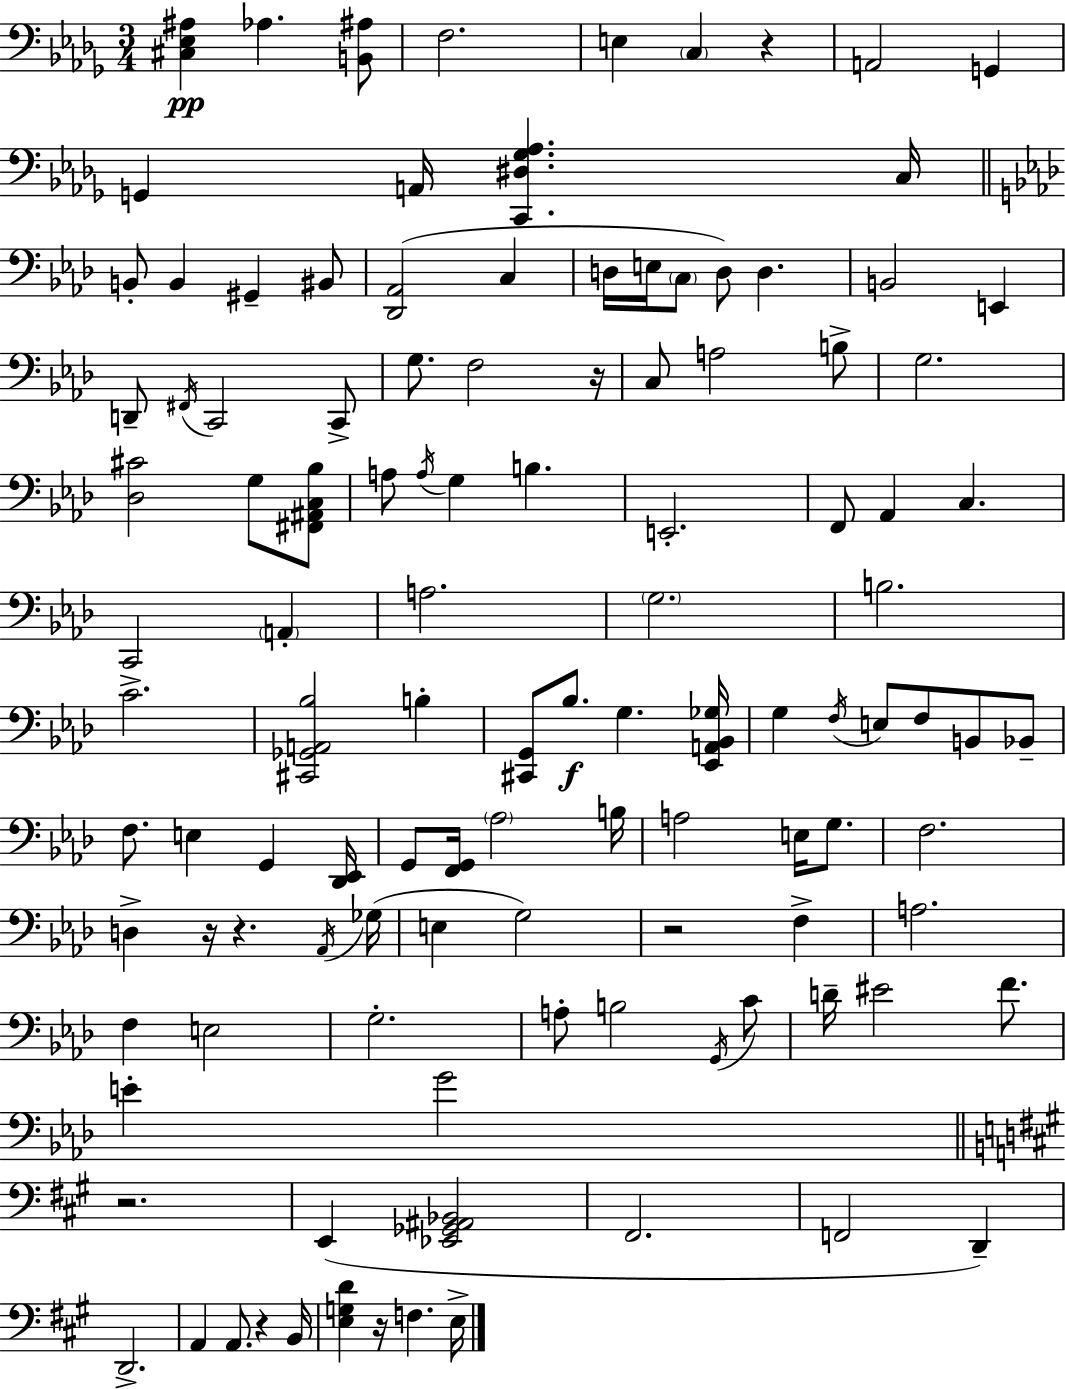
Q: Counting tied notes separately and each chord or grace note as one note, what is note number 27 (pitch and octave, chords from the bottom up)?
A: F#2